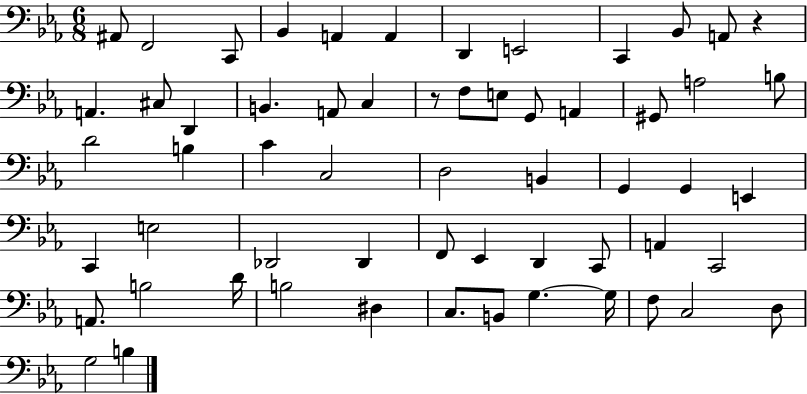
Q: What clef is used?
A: bass